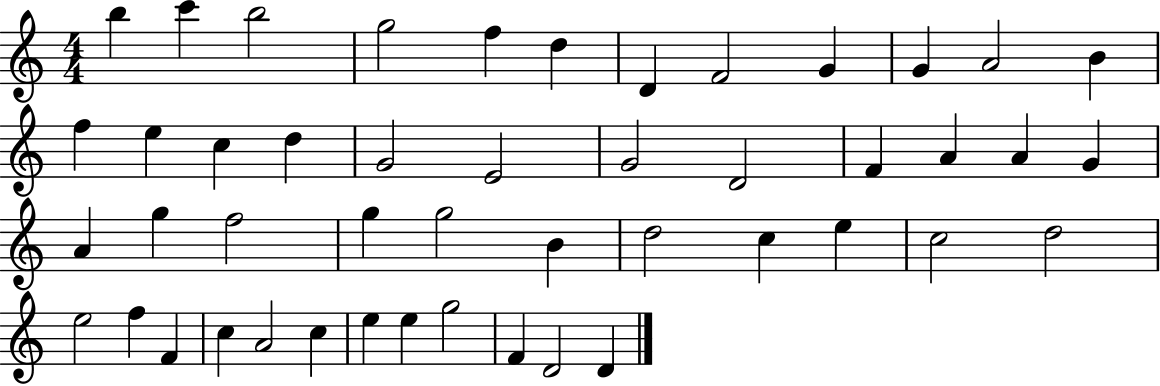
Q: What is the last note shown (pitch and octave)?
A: D4